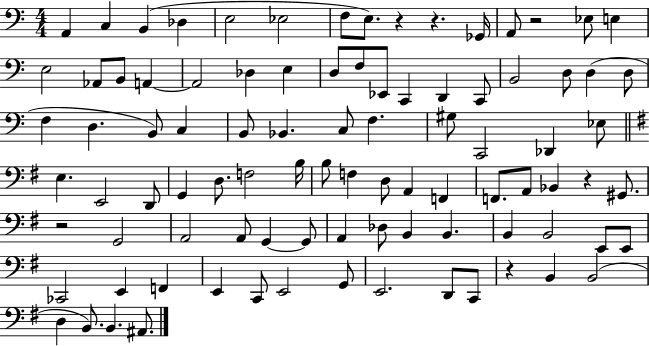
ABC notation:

X:1
T:
M:4/4
L:1/8
K:C clef=bass
A,,2 C,2 (B,,2 _D,2 | E,4 _E,4 | F, E,3/2) z2 z3 _G,,/2 | A,, z4 _E, =E,2 |
E,4 _A,, B,, =A,,2- | A,,4 _D,2 E,2 | D, F, _E,, C,,2 D,,2 C,, | B,,4 D, (D,2 D, |
F,2 D,3 B,,) C,2 | B,, _B,,3 C, F,3 | ^G, C,,4 _D,,2 _E, ||
K:G clef=bass
E,3 E,,4 D,, | G,,2 D,3/2 =F,4 B,/2 | B, =F,2 D, A,,2 =F,,2 | =F,,3/2 A,, _B,,2 z2 ^G,,3/2 |
z4 G,,4 | A,,4 A,, G,,2- G,, | A,,2 _D, B,,2 B,,3 | B,,2 B,,4 E,, E,, |
_C,,4 E,,2 =F,,2 | E,,2 C,, E,,4 G,, | E,,6 D,, C,, | z2 B,,2 (B,,4 |
D,2 B,,3/2) B,,3 ^A,,3/2 |]